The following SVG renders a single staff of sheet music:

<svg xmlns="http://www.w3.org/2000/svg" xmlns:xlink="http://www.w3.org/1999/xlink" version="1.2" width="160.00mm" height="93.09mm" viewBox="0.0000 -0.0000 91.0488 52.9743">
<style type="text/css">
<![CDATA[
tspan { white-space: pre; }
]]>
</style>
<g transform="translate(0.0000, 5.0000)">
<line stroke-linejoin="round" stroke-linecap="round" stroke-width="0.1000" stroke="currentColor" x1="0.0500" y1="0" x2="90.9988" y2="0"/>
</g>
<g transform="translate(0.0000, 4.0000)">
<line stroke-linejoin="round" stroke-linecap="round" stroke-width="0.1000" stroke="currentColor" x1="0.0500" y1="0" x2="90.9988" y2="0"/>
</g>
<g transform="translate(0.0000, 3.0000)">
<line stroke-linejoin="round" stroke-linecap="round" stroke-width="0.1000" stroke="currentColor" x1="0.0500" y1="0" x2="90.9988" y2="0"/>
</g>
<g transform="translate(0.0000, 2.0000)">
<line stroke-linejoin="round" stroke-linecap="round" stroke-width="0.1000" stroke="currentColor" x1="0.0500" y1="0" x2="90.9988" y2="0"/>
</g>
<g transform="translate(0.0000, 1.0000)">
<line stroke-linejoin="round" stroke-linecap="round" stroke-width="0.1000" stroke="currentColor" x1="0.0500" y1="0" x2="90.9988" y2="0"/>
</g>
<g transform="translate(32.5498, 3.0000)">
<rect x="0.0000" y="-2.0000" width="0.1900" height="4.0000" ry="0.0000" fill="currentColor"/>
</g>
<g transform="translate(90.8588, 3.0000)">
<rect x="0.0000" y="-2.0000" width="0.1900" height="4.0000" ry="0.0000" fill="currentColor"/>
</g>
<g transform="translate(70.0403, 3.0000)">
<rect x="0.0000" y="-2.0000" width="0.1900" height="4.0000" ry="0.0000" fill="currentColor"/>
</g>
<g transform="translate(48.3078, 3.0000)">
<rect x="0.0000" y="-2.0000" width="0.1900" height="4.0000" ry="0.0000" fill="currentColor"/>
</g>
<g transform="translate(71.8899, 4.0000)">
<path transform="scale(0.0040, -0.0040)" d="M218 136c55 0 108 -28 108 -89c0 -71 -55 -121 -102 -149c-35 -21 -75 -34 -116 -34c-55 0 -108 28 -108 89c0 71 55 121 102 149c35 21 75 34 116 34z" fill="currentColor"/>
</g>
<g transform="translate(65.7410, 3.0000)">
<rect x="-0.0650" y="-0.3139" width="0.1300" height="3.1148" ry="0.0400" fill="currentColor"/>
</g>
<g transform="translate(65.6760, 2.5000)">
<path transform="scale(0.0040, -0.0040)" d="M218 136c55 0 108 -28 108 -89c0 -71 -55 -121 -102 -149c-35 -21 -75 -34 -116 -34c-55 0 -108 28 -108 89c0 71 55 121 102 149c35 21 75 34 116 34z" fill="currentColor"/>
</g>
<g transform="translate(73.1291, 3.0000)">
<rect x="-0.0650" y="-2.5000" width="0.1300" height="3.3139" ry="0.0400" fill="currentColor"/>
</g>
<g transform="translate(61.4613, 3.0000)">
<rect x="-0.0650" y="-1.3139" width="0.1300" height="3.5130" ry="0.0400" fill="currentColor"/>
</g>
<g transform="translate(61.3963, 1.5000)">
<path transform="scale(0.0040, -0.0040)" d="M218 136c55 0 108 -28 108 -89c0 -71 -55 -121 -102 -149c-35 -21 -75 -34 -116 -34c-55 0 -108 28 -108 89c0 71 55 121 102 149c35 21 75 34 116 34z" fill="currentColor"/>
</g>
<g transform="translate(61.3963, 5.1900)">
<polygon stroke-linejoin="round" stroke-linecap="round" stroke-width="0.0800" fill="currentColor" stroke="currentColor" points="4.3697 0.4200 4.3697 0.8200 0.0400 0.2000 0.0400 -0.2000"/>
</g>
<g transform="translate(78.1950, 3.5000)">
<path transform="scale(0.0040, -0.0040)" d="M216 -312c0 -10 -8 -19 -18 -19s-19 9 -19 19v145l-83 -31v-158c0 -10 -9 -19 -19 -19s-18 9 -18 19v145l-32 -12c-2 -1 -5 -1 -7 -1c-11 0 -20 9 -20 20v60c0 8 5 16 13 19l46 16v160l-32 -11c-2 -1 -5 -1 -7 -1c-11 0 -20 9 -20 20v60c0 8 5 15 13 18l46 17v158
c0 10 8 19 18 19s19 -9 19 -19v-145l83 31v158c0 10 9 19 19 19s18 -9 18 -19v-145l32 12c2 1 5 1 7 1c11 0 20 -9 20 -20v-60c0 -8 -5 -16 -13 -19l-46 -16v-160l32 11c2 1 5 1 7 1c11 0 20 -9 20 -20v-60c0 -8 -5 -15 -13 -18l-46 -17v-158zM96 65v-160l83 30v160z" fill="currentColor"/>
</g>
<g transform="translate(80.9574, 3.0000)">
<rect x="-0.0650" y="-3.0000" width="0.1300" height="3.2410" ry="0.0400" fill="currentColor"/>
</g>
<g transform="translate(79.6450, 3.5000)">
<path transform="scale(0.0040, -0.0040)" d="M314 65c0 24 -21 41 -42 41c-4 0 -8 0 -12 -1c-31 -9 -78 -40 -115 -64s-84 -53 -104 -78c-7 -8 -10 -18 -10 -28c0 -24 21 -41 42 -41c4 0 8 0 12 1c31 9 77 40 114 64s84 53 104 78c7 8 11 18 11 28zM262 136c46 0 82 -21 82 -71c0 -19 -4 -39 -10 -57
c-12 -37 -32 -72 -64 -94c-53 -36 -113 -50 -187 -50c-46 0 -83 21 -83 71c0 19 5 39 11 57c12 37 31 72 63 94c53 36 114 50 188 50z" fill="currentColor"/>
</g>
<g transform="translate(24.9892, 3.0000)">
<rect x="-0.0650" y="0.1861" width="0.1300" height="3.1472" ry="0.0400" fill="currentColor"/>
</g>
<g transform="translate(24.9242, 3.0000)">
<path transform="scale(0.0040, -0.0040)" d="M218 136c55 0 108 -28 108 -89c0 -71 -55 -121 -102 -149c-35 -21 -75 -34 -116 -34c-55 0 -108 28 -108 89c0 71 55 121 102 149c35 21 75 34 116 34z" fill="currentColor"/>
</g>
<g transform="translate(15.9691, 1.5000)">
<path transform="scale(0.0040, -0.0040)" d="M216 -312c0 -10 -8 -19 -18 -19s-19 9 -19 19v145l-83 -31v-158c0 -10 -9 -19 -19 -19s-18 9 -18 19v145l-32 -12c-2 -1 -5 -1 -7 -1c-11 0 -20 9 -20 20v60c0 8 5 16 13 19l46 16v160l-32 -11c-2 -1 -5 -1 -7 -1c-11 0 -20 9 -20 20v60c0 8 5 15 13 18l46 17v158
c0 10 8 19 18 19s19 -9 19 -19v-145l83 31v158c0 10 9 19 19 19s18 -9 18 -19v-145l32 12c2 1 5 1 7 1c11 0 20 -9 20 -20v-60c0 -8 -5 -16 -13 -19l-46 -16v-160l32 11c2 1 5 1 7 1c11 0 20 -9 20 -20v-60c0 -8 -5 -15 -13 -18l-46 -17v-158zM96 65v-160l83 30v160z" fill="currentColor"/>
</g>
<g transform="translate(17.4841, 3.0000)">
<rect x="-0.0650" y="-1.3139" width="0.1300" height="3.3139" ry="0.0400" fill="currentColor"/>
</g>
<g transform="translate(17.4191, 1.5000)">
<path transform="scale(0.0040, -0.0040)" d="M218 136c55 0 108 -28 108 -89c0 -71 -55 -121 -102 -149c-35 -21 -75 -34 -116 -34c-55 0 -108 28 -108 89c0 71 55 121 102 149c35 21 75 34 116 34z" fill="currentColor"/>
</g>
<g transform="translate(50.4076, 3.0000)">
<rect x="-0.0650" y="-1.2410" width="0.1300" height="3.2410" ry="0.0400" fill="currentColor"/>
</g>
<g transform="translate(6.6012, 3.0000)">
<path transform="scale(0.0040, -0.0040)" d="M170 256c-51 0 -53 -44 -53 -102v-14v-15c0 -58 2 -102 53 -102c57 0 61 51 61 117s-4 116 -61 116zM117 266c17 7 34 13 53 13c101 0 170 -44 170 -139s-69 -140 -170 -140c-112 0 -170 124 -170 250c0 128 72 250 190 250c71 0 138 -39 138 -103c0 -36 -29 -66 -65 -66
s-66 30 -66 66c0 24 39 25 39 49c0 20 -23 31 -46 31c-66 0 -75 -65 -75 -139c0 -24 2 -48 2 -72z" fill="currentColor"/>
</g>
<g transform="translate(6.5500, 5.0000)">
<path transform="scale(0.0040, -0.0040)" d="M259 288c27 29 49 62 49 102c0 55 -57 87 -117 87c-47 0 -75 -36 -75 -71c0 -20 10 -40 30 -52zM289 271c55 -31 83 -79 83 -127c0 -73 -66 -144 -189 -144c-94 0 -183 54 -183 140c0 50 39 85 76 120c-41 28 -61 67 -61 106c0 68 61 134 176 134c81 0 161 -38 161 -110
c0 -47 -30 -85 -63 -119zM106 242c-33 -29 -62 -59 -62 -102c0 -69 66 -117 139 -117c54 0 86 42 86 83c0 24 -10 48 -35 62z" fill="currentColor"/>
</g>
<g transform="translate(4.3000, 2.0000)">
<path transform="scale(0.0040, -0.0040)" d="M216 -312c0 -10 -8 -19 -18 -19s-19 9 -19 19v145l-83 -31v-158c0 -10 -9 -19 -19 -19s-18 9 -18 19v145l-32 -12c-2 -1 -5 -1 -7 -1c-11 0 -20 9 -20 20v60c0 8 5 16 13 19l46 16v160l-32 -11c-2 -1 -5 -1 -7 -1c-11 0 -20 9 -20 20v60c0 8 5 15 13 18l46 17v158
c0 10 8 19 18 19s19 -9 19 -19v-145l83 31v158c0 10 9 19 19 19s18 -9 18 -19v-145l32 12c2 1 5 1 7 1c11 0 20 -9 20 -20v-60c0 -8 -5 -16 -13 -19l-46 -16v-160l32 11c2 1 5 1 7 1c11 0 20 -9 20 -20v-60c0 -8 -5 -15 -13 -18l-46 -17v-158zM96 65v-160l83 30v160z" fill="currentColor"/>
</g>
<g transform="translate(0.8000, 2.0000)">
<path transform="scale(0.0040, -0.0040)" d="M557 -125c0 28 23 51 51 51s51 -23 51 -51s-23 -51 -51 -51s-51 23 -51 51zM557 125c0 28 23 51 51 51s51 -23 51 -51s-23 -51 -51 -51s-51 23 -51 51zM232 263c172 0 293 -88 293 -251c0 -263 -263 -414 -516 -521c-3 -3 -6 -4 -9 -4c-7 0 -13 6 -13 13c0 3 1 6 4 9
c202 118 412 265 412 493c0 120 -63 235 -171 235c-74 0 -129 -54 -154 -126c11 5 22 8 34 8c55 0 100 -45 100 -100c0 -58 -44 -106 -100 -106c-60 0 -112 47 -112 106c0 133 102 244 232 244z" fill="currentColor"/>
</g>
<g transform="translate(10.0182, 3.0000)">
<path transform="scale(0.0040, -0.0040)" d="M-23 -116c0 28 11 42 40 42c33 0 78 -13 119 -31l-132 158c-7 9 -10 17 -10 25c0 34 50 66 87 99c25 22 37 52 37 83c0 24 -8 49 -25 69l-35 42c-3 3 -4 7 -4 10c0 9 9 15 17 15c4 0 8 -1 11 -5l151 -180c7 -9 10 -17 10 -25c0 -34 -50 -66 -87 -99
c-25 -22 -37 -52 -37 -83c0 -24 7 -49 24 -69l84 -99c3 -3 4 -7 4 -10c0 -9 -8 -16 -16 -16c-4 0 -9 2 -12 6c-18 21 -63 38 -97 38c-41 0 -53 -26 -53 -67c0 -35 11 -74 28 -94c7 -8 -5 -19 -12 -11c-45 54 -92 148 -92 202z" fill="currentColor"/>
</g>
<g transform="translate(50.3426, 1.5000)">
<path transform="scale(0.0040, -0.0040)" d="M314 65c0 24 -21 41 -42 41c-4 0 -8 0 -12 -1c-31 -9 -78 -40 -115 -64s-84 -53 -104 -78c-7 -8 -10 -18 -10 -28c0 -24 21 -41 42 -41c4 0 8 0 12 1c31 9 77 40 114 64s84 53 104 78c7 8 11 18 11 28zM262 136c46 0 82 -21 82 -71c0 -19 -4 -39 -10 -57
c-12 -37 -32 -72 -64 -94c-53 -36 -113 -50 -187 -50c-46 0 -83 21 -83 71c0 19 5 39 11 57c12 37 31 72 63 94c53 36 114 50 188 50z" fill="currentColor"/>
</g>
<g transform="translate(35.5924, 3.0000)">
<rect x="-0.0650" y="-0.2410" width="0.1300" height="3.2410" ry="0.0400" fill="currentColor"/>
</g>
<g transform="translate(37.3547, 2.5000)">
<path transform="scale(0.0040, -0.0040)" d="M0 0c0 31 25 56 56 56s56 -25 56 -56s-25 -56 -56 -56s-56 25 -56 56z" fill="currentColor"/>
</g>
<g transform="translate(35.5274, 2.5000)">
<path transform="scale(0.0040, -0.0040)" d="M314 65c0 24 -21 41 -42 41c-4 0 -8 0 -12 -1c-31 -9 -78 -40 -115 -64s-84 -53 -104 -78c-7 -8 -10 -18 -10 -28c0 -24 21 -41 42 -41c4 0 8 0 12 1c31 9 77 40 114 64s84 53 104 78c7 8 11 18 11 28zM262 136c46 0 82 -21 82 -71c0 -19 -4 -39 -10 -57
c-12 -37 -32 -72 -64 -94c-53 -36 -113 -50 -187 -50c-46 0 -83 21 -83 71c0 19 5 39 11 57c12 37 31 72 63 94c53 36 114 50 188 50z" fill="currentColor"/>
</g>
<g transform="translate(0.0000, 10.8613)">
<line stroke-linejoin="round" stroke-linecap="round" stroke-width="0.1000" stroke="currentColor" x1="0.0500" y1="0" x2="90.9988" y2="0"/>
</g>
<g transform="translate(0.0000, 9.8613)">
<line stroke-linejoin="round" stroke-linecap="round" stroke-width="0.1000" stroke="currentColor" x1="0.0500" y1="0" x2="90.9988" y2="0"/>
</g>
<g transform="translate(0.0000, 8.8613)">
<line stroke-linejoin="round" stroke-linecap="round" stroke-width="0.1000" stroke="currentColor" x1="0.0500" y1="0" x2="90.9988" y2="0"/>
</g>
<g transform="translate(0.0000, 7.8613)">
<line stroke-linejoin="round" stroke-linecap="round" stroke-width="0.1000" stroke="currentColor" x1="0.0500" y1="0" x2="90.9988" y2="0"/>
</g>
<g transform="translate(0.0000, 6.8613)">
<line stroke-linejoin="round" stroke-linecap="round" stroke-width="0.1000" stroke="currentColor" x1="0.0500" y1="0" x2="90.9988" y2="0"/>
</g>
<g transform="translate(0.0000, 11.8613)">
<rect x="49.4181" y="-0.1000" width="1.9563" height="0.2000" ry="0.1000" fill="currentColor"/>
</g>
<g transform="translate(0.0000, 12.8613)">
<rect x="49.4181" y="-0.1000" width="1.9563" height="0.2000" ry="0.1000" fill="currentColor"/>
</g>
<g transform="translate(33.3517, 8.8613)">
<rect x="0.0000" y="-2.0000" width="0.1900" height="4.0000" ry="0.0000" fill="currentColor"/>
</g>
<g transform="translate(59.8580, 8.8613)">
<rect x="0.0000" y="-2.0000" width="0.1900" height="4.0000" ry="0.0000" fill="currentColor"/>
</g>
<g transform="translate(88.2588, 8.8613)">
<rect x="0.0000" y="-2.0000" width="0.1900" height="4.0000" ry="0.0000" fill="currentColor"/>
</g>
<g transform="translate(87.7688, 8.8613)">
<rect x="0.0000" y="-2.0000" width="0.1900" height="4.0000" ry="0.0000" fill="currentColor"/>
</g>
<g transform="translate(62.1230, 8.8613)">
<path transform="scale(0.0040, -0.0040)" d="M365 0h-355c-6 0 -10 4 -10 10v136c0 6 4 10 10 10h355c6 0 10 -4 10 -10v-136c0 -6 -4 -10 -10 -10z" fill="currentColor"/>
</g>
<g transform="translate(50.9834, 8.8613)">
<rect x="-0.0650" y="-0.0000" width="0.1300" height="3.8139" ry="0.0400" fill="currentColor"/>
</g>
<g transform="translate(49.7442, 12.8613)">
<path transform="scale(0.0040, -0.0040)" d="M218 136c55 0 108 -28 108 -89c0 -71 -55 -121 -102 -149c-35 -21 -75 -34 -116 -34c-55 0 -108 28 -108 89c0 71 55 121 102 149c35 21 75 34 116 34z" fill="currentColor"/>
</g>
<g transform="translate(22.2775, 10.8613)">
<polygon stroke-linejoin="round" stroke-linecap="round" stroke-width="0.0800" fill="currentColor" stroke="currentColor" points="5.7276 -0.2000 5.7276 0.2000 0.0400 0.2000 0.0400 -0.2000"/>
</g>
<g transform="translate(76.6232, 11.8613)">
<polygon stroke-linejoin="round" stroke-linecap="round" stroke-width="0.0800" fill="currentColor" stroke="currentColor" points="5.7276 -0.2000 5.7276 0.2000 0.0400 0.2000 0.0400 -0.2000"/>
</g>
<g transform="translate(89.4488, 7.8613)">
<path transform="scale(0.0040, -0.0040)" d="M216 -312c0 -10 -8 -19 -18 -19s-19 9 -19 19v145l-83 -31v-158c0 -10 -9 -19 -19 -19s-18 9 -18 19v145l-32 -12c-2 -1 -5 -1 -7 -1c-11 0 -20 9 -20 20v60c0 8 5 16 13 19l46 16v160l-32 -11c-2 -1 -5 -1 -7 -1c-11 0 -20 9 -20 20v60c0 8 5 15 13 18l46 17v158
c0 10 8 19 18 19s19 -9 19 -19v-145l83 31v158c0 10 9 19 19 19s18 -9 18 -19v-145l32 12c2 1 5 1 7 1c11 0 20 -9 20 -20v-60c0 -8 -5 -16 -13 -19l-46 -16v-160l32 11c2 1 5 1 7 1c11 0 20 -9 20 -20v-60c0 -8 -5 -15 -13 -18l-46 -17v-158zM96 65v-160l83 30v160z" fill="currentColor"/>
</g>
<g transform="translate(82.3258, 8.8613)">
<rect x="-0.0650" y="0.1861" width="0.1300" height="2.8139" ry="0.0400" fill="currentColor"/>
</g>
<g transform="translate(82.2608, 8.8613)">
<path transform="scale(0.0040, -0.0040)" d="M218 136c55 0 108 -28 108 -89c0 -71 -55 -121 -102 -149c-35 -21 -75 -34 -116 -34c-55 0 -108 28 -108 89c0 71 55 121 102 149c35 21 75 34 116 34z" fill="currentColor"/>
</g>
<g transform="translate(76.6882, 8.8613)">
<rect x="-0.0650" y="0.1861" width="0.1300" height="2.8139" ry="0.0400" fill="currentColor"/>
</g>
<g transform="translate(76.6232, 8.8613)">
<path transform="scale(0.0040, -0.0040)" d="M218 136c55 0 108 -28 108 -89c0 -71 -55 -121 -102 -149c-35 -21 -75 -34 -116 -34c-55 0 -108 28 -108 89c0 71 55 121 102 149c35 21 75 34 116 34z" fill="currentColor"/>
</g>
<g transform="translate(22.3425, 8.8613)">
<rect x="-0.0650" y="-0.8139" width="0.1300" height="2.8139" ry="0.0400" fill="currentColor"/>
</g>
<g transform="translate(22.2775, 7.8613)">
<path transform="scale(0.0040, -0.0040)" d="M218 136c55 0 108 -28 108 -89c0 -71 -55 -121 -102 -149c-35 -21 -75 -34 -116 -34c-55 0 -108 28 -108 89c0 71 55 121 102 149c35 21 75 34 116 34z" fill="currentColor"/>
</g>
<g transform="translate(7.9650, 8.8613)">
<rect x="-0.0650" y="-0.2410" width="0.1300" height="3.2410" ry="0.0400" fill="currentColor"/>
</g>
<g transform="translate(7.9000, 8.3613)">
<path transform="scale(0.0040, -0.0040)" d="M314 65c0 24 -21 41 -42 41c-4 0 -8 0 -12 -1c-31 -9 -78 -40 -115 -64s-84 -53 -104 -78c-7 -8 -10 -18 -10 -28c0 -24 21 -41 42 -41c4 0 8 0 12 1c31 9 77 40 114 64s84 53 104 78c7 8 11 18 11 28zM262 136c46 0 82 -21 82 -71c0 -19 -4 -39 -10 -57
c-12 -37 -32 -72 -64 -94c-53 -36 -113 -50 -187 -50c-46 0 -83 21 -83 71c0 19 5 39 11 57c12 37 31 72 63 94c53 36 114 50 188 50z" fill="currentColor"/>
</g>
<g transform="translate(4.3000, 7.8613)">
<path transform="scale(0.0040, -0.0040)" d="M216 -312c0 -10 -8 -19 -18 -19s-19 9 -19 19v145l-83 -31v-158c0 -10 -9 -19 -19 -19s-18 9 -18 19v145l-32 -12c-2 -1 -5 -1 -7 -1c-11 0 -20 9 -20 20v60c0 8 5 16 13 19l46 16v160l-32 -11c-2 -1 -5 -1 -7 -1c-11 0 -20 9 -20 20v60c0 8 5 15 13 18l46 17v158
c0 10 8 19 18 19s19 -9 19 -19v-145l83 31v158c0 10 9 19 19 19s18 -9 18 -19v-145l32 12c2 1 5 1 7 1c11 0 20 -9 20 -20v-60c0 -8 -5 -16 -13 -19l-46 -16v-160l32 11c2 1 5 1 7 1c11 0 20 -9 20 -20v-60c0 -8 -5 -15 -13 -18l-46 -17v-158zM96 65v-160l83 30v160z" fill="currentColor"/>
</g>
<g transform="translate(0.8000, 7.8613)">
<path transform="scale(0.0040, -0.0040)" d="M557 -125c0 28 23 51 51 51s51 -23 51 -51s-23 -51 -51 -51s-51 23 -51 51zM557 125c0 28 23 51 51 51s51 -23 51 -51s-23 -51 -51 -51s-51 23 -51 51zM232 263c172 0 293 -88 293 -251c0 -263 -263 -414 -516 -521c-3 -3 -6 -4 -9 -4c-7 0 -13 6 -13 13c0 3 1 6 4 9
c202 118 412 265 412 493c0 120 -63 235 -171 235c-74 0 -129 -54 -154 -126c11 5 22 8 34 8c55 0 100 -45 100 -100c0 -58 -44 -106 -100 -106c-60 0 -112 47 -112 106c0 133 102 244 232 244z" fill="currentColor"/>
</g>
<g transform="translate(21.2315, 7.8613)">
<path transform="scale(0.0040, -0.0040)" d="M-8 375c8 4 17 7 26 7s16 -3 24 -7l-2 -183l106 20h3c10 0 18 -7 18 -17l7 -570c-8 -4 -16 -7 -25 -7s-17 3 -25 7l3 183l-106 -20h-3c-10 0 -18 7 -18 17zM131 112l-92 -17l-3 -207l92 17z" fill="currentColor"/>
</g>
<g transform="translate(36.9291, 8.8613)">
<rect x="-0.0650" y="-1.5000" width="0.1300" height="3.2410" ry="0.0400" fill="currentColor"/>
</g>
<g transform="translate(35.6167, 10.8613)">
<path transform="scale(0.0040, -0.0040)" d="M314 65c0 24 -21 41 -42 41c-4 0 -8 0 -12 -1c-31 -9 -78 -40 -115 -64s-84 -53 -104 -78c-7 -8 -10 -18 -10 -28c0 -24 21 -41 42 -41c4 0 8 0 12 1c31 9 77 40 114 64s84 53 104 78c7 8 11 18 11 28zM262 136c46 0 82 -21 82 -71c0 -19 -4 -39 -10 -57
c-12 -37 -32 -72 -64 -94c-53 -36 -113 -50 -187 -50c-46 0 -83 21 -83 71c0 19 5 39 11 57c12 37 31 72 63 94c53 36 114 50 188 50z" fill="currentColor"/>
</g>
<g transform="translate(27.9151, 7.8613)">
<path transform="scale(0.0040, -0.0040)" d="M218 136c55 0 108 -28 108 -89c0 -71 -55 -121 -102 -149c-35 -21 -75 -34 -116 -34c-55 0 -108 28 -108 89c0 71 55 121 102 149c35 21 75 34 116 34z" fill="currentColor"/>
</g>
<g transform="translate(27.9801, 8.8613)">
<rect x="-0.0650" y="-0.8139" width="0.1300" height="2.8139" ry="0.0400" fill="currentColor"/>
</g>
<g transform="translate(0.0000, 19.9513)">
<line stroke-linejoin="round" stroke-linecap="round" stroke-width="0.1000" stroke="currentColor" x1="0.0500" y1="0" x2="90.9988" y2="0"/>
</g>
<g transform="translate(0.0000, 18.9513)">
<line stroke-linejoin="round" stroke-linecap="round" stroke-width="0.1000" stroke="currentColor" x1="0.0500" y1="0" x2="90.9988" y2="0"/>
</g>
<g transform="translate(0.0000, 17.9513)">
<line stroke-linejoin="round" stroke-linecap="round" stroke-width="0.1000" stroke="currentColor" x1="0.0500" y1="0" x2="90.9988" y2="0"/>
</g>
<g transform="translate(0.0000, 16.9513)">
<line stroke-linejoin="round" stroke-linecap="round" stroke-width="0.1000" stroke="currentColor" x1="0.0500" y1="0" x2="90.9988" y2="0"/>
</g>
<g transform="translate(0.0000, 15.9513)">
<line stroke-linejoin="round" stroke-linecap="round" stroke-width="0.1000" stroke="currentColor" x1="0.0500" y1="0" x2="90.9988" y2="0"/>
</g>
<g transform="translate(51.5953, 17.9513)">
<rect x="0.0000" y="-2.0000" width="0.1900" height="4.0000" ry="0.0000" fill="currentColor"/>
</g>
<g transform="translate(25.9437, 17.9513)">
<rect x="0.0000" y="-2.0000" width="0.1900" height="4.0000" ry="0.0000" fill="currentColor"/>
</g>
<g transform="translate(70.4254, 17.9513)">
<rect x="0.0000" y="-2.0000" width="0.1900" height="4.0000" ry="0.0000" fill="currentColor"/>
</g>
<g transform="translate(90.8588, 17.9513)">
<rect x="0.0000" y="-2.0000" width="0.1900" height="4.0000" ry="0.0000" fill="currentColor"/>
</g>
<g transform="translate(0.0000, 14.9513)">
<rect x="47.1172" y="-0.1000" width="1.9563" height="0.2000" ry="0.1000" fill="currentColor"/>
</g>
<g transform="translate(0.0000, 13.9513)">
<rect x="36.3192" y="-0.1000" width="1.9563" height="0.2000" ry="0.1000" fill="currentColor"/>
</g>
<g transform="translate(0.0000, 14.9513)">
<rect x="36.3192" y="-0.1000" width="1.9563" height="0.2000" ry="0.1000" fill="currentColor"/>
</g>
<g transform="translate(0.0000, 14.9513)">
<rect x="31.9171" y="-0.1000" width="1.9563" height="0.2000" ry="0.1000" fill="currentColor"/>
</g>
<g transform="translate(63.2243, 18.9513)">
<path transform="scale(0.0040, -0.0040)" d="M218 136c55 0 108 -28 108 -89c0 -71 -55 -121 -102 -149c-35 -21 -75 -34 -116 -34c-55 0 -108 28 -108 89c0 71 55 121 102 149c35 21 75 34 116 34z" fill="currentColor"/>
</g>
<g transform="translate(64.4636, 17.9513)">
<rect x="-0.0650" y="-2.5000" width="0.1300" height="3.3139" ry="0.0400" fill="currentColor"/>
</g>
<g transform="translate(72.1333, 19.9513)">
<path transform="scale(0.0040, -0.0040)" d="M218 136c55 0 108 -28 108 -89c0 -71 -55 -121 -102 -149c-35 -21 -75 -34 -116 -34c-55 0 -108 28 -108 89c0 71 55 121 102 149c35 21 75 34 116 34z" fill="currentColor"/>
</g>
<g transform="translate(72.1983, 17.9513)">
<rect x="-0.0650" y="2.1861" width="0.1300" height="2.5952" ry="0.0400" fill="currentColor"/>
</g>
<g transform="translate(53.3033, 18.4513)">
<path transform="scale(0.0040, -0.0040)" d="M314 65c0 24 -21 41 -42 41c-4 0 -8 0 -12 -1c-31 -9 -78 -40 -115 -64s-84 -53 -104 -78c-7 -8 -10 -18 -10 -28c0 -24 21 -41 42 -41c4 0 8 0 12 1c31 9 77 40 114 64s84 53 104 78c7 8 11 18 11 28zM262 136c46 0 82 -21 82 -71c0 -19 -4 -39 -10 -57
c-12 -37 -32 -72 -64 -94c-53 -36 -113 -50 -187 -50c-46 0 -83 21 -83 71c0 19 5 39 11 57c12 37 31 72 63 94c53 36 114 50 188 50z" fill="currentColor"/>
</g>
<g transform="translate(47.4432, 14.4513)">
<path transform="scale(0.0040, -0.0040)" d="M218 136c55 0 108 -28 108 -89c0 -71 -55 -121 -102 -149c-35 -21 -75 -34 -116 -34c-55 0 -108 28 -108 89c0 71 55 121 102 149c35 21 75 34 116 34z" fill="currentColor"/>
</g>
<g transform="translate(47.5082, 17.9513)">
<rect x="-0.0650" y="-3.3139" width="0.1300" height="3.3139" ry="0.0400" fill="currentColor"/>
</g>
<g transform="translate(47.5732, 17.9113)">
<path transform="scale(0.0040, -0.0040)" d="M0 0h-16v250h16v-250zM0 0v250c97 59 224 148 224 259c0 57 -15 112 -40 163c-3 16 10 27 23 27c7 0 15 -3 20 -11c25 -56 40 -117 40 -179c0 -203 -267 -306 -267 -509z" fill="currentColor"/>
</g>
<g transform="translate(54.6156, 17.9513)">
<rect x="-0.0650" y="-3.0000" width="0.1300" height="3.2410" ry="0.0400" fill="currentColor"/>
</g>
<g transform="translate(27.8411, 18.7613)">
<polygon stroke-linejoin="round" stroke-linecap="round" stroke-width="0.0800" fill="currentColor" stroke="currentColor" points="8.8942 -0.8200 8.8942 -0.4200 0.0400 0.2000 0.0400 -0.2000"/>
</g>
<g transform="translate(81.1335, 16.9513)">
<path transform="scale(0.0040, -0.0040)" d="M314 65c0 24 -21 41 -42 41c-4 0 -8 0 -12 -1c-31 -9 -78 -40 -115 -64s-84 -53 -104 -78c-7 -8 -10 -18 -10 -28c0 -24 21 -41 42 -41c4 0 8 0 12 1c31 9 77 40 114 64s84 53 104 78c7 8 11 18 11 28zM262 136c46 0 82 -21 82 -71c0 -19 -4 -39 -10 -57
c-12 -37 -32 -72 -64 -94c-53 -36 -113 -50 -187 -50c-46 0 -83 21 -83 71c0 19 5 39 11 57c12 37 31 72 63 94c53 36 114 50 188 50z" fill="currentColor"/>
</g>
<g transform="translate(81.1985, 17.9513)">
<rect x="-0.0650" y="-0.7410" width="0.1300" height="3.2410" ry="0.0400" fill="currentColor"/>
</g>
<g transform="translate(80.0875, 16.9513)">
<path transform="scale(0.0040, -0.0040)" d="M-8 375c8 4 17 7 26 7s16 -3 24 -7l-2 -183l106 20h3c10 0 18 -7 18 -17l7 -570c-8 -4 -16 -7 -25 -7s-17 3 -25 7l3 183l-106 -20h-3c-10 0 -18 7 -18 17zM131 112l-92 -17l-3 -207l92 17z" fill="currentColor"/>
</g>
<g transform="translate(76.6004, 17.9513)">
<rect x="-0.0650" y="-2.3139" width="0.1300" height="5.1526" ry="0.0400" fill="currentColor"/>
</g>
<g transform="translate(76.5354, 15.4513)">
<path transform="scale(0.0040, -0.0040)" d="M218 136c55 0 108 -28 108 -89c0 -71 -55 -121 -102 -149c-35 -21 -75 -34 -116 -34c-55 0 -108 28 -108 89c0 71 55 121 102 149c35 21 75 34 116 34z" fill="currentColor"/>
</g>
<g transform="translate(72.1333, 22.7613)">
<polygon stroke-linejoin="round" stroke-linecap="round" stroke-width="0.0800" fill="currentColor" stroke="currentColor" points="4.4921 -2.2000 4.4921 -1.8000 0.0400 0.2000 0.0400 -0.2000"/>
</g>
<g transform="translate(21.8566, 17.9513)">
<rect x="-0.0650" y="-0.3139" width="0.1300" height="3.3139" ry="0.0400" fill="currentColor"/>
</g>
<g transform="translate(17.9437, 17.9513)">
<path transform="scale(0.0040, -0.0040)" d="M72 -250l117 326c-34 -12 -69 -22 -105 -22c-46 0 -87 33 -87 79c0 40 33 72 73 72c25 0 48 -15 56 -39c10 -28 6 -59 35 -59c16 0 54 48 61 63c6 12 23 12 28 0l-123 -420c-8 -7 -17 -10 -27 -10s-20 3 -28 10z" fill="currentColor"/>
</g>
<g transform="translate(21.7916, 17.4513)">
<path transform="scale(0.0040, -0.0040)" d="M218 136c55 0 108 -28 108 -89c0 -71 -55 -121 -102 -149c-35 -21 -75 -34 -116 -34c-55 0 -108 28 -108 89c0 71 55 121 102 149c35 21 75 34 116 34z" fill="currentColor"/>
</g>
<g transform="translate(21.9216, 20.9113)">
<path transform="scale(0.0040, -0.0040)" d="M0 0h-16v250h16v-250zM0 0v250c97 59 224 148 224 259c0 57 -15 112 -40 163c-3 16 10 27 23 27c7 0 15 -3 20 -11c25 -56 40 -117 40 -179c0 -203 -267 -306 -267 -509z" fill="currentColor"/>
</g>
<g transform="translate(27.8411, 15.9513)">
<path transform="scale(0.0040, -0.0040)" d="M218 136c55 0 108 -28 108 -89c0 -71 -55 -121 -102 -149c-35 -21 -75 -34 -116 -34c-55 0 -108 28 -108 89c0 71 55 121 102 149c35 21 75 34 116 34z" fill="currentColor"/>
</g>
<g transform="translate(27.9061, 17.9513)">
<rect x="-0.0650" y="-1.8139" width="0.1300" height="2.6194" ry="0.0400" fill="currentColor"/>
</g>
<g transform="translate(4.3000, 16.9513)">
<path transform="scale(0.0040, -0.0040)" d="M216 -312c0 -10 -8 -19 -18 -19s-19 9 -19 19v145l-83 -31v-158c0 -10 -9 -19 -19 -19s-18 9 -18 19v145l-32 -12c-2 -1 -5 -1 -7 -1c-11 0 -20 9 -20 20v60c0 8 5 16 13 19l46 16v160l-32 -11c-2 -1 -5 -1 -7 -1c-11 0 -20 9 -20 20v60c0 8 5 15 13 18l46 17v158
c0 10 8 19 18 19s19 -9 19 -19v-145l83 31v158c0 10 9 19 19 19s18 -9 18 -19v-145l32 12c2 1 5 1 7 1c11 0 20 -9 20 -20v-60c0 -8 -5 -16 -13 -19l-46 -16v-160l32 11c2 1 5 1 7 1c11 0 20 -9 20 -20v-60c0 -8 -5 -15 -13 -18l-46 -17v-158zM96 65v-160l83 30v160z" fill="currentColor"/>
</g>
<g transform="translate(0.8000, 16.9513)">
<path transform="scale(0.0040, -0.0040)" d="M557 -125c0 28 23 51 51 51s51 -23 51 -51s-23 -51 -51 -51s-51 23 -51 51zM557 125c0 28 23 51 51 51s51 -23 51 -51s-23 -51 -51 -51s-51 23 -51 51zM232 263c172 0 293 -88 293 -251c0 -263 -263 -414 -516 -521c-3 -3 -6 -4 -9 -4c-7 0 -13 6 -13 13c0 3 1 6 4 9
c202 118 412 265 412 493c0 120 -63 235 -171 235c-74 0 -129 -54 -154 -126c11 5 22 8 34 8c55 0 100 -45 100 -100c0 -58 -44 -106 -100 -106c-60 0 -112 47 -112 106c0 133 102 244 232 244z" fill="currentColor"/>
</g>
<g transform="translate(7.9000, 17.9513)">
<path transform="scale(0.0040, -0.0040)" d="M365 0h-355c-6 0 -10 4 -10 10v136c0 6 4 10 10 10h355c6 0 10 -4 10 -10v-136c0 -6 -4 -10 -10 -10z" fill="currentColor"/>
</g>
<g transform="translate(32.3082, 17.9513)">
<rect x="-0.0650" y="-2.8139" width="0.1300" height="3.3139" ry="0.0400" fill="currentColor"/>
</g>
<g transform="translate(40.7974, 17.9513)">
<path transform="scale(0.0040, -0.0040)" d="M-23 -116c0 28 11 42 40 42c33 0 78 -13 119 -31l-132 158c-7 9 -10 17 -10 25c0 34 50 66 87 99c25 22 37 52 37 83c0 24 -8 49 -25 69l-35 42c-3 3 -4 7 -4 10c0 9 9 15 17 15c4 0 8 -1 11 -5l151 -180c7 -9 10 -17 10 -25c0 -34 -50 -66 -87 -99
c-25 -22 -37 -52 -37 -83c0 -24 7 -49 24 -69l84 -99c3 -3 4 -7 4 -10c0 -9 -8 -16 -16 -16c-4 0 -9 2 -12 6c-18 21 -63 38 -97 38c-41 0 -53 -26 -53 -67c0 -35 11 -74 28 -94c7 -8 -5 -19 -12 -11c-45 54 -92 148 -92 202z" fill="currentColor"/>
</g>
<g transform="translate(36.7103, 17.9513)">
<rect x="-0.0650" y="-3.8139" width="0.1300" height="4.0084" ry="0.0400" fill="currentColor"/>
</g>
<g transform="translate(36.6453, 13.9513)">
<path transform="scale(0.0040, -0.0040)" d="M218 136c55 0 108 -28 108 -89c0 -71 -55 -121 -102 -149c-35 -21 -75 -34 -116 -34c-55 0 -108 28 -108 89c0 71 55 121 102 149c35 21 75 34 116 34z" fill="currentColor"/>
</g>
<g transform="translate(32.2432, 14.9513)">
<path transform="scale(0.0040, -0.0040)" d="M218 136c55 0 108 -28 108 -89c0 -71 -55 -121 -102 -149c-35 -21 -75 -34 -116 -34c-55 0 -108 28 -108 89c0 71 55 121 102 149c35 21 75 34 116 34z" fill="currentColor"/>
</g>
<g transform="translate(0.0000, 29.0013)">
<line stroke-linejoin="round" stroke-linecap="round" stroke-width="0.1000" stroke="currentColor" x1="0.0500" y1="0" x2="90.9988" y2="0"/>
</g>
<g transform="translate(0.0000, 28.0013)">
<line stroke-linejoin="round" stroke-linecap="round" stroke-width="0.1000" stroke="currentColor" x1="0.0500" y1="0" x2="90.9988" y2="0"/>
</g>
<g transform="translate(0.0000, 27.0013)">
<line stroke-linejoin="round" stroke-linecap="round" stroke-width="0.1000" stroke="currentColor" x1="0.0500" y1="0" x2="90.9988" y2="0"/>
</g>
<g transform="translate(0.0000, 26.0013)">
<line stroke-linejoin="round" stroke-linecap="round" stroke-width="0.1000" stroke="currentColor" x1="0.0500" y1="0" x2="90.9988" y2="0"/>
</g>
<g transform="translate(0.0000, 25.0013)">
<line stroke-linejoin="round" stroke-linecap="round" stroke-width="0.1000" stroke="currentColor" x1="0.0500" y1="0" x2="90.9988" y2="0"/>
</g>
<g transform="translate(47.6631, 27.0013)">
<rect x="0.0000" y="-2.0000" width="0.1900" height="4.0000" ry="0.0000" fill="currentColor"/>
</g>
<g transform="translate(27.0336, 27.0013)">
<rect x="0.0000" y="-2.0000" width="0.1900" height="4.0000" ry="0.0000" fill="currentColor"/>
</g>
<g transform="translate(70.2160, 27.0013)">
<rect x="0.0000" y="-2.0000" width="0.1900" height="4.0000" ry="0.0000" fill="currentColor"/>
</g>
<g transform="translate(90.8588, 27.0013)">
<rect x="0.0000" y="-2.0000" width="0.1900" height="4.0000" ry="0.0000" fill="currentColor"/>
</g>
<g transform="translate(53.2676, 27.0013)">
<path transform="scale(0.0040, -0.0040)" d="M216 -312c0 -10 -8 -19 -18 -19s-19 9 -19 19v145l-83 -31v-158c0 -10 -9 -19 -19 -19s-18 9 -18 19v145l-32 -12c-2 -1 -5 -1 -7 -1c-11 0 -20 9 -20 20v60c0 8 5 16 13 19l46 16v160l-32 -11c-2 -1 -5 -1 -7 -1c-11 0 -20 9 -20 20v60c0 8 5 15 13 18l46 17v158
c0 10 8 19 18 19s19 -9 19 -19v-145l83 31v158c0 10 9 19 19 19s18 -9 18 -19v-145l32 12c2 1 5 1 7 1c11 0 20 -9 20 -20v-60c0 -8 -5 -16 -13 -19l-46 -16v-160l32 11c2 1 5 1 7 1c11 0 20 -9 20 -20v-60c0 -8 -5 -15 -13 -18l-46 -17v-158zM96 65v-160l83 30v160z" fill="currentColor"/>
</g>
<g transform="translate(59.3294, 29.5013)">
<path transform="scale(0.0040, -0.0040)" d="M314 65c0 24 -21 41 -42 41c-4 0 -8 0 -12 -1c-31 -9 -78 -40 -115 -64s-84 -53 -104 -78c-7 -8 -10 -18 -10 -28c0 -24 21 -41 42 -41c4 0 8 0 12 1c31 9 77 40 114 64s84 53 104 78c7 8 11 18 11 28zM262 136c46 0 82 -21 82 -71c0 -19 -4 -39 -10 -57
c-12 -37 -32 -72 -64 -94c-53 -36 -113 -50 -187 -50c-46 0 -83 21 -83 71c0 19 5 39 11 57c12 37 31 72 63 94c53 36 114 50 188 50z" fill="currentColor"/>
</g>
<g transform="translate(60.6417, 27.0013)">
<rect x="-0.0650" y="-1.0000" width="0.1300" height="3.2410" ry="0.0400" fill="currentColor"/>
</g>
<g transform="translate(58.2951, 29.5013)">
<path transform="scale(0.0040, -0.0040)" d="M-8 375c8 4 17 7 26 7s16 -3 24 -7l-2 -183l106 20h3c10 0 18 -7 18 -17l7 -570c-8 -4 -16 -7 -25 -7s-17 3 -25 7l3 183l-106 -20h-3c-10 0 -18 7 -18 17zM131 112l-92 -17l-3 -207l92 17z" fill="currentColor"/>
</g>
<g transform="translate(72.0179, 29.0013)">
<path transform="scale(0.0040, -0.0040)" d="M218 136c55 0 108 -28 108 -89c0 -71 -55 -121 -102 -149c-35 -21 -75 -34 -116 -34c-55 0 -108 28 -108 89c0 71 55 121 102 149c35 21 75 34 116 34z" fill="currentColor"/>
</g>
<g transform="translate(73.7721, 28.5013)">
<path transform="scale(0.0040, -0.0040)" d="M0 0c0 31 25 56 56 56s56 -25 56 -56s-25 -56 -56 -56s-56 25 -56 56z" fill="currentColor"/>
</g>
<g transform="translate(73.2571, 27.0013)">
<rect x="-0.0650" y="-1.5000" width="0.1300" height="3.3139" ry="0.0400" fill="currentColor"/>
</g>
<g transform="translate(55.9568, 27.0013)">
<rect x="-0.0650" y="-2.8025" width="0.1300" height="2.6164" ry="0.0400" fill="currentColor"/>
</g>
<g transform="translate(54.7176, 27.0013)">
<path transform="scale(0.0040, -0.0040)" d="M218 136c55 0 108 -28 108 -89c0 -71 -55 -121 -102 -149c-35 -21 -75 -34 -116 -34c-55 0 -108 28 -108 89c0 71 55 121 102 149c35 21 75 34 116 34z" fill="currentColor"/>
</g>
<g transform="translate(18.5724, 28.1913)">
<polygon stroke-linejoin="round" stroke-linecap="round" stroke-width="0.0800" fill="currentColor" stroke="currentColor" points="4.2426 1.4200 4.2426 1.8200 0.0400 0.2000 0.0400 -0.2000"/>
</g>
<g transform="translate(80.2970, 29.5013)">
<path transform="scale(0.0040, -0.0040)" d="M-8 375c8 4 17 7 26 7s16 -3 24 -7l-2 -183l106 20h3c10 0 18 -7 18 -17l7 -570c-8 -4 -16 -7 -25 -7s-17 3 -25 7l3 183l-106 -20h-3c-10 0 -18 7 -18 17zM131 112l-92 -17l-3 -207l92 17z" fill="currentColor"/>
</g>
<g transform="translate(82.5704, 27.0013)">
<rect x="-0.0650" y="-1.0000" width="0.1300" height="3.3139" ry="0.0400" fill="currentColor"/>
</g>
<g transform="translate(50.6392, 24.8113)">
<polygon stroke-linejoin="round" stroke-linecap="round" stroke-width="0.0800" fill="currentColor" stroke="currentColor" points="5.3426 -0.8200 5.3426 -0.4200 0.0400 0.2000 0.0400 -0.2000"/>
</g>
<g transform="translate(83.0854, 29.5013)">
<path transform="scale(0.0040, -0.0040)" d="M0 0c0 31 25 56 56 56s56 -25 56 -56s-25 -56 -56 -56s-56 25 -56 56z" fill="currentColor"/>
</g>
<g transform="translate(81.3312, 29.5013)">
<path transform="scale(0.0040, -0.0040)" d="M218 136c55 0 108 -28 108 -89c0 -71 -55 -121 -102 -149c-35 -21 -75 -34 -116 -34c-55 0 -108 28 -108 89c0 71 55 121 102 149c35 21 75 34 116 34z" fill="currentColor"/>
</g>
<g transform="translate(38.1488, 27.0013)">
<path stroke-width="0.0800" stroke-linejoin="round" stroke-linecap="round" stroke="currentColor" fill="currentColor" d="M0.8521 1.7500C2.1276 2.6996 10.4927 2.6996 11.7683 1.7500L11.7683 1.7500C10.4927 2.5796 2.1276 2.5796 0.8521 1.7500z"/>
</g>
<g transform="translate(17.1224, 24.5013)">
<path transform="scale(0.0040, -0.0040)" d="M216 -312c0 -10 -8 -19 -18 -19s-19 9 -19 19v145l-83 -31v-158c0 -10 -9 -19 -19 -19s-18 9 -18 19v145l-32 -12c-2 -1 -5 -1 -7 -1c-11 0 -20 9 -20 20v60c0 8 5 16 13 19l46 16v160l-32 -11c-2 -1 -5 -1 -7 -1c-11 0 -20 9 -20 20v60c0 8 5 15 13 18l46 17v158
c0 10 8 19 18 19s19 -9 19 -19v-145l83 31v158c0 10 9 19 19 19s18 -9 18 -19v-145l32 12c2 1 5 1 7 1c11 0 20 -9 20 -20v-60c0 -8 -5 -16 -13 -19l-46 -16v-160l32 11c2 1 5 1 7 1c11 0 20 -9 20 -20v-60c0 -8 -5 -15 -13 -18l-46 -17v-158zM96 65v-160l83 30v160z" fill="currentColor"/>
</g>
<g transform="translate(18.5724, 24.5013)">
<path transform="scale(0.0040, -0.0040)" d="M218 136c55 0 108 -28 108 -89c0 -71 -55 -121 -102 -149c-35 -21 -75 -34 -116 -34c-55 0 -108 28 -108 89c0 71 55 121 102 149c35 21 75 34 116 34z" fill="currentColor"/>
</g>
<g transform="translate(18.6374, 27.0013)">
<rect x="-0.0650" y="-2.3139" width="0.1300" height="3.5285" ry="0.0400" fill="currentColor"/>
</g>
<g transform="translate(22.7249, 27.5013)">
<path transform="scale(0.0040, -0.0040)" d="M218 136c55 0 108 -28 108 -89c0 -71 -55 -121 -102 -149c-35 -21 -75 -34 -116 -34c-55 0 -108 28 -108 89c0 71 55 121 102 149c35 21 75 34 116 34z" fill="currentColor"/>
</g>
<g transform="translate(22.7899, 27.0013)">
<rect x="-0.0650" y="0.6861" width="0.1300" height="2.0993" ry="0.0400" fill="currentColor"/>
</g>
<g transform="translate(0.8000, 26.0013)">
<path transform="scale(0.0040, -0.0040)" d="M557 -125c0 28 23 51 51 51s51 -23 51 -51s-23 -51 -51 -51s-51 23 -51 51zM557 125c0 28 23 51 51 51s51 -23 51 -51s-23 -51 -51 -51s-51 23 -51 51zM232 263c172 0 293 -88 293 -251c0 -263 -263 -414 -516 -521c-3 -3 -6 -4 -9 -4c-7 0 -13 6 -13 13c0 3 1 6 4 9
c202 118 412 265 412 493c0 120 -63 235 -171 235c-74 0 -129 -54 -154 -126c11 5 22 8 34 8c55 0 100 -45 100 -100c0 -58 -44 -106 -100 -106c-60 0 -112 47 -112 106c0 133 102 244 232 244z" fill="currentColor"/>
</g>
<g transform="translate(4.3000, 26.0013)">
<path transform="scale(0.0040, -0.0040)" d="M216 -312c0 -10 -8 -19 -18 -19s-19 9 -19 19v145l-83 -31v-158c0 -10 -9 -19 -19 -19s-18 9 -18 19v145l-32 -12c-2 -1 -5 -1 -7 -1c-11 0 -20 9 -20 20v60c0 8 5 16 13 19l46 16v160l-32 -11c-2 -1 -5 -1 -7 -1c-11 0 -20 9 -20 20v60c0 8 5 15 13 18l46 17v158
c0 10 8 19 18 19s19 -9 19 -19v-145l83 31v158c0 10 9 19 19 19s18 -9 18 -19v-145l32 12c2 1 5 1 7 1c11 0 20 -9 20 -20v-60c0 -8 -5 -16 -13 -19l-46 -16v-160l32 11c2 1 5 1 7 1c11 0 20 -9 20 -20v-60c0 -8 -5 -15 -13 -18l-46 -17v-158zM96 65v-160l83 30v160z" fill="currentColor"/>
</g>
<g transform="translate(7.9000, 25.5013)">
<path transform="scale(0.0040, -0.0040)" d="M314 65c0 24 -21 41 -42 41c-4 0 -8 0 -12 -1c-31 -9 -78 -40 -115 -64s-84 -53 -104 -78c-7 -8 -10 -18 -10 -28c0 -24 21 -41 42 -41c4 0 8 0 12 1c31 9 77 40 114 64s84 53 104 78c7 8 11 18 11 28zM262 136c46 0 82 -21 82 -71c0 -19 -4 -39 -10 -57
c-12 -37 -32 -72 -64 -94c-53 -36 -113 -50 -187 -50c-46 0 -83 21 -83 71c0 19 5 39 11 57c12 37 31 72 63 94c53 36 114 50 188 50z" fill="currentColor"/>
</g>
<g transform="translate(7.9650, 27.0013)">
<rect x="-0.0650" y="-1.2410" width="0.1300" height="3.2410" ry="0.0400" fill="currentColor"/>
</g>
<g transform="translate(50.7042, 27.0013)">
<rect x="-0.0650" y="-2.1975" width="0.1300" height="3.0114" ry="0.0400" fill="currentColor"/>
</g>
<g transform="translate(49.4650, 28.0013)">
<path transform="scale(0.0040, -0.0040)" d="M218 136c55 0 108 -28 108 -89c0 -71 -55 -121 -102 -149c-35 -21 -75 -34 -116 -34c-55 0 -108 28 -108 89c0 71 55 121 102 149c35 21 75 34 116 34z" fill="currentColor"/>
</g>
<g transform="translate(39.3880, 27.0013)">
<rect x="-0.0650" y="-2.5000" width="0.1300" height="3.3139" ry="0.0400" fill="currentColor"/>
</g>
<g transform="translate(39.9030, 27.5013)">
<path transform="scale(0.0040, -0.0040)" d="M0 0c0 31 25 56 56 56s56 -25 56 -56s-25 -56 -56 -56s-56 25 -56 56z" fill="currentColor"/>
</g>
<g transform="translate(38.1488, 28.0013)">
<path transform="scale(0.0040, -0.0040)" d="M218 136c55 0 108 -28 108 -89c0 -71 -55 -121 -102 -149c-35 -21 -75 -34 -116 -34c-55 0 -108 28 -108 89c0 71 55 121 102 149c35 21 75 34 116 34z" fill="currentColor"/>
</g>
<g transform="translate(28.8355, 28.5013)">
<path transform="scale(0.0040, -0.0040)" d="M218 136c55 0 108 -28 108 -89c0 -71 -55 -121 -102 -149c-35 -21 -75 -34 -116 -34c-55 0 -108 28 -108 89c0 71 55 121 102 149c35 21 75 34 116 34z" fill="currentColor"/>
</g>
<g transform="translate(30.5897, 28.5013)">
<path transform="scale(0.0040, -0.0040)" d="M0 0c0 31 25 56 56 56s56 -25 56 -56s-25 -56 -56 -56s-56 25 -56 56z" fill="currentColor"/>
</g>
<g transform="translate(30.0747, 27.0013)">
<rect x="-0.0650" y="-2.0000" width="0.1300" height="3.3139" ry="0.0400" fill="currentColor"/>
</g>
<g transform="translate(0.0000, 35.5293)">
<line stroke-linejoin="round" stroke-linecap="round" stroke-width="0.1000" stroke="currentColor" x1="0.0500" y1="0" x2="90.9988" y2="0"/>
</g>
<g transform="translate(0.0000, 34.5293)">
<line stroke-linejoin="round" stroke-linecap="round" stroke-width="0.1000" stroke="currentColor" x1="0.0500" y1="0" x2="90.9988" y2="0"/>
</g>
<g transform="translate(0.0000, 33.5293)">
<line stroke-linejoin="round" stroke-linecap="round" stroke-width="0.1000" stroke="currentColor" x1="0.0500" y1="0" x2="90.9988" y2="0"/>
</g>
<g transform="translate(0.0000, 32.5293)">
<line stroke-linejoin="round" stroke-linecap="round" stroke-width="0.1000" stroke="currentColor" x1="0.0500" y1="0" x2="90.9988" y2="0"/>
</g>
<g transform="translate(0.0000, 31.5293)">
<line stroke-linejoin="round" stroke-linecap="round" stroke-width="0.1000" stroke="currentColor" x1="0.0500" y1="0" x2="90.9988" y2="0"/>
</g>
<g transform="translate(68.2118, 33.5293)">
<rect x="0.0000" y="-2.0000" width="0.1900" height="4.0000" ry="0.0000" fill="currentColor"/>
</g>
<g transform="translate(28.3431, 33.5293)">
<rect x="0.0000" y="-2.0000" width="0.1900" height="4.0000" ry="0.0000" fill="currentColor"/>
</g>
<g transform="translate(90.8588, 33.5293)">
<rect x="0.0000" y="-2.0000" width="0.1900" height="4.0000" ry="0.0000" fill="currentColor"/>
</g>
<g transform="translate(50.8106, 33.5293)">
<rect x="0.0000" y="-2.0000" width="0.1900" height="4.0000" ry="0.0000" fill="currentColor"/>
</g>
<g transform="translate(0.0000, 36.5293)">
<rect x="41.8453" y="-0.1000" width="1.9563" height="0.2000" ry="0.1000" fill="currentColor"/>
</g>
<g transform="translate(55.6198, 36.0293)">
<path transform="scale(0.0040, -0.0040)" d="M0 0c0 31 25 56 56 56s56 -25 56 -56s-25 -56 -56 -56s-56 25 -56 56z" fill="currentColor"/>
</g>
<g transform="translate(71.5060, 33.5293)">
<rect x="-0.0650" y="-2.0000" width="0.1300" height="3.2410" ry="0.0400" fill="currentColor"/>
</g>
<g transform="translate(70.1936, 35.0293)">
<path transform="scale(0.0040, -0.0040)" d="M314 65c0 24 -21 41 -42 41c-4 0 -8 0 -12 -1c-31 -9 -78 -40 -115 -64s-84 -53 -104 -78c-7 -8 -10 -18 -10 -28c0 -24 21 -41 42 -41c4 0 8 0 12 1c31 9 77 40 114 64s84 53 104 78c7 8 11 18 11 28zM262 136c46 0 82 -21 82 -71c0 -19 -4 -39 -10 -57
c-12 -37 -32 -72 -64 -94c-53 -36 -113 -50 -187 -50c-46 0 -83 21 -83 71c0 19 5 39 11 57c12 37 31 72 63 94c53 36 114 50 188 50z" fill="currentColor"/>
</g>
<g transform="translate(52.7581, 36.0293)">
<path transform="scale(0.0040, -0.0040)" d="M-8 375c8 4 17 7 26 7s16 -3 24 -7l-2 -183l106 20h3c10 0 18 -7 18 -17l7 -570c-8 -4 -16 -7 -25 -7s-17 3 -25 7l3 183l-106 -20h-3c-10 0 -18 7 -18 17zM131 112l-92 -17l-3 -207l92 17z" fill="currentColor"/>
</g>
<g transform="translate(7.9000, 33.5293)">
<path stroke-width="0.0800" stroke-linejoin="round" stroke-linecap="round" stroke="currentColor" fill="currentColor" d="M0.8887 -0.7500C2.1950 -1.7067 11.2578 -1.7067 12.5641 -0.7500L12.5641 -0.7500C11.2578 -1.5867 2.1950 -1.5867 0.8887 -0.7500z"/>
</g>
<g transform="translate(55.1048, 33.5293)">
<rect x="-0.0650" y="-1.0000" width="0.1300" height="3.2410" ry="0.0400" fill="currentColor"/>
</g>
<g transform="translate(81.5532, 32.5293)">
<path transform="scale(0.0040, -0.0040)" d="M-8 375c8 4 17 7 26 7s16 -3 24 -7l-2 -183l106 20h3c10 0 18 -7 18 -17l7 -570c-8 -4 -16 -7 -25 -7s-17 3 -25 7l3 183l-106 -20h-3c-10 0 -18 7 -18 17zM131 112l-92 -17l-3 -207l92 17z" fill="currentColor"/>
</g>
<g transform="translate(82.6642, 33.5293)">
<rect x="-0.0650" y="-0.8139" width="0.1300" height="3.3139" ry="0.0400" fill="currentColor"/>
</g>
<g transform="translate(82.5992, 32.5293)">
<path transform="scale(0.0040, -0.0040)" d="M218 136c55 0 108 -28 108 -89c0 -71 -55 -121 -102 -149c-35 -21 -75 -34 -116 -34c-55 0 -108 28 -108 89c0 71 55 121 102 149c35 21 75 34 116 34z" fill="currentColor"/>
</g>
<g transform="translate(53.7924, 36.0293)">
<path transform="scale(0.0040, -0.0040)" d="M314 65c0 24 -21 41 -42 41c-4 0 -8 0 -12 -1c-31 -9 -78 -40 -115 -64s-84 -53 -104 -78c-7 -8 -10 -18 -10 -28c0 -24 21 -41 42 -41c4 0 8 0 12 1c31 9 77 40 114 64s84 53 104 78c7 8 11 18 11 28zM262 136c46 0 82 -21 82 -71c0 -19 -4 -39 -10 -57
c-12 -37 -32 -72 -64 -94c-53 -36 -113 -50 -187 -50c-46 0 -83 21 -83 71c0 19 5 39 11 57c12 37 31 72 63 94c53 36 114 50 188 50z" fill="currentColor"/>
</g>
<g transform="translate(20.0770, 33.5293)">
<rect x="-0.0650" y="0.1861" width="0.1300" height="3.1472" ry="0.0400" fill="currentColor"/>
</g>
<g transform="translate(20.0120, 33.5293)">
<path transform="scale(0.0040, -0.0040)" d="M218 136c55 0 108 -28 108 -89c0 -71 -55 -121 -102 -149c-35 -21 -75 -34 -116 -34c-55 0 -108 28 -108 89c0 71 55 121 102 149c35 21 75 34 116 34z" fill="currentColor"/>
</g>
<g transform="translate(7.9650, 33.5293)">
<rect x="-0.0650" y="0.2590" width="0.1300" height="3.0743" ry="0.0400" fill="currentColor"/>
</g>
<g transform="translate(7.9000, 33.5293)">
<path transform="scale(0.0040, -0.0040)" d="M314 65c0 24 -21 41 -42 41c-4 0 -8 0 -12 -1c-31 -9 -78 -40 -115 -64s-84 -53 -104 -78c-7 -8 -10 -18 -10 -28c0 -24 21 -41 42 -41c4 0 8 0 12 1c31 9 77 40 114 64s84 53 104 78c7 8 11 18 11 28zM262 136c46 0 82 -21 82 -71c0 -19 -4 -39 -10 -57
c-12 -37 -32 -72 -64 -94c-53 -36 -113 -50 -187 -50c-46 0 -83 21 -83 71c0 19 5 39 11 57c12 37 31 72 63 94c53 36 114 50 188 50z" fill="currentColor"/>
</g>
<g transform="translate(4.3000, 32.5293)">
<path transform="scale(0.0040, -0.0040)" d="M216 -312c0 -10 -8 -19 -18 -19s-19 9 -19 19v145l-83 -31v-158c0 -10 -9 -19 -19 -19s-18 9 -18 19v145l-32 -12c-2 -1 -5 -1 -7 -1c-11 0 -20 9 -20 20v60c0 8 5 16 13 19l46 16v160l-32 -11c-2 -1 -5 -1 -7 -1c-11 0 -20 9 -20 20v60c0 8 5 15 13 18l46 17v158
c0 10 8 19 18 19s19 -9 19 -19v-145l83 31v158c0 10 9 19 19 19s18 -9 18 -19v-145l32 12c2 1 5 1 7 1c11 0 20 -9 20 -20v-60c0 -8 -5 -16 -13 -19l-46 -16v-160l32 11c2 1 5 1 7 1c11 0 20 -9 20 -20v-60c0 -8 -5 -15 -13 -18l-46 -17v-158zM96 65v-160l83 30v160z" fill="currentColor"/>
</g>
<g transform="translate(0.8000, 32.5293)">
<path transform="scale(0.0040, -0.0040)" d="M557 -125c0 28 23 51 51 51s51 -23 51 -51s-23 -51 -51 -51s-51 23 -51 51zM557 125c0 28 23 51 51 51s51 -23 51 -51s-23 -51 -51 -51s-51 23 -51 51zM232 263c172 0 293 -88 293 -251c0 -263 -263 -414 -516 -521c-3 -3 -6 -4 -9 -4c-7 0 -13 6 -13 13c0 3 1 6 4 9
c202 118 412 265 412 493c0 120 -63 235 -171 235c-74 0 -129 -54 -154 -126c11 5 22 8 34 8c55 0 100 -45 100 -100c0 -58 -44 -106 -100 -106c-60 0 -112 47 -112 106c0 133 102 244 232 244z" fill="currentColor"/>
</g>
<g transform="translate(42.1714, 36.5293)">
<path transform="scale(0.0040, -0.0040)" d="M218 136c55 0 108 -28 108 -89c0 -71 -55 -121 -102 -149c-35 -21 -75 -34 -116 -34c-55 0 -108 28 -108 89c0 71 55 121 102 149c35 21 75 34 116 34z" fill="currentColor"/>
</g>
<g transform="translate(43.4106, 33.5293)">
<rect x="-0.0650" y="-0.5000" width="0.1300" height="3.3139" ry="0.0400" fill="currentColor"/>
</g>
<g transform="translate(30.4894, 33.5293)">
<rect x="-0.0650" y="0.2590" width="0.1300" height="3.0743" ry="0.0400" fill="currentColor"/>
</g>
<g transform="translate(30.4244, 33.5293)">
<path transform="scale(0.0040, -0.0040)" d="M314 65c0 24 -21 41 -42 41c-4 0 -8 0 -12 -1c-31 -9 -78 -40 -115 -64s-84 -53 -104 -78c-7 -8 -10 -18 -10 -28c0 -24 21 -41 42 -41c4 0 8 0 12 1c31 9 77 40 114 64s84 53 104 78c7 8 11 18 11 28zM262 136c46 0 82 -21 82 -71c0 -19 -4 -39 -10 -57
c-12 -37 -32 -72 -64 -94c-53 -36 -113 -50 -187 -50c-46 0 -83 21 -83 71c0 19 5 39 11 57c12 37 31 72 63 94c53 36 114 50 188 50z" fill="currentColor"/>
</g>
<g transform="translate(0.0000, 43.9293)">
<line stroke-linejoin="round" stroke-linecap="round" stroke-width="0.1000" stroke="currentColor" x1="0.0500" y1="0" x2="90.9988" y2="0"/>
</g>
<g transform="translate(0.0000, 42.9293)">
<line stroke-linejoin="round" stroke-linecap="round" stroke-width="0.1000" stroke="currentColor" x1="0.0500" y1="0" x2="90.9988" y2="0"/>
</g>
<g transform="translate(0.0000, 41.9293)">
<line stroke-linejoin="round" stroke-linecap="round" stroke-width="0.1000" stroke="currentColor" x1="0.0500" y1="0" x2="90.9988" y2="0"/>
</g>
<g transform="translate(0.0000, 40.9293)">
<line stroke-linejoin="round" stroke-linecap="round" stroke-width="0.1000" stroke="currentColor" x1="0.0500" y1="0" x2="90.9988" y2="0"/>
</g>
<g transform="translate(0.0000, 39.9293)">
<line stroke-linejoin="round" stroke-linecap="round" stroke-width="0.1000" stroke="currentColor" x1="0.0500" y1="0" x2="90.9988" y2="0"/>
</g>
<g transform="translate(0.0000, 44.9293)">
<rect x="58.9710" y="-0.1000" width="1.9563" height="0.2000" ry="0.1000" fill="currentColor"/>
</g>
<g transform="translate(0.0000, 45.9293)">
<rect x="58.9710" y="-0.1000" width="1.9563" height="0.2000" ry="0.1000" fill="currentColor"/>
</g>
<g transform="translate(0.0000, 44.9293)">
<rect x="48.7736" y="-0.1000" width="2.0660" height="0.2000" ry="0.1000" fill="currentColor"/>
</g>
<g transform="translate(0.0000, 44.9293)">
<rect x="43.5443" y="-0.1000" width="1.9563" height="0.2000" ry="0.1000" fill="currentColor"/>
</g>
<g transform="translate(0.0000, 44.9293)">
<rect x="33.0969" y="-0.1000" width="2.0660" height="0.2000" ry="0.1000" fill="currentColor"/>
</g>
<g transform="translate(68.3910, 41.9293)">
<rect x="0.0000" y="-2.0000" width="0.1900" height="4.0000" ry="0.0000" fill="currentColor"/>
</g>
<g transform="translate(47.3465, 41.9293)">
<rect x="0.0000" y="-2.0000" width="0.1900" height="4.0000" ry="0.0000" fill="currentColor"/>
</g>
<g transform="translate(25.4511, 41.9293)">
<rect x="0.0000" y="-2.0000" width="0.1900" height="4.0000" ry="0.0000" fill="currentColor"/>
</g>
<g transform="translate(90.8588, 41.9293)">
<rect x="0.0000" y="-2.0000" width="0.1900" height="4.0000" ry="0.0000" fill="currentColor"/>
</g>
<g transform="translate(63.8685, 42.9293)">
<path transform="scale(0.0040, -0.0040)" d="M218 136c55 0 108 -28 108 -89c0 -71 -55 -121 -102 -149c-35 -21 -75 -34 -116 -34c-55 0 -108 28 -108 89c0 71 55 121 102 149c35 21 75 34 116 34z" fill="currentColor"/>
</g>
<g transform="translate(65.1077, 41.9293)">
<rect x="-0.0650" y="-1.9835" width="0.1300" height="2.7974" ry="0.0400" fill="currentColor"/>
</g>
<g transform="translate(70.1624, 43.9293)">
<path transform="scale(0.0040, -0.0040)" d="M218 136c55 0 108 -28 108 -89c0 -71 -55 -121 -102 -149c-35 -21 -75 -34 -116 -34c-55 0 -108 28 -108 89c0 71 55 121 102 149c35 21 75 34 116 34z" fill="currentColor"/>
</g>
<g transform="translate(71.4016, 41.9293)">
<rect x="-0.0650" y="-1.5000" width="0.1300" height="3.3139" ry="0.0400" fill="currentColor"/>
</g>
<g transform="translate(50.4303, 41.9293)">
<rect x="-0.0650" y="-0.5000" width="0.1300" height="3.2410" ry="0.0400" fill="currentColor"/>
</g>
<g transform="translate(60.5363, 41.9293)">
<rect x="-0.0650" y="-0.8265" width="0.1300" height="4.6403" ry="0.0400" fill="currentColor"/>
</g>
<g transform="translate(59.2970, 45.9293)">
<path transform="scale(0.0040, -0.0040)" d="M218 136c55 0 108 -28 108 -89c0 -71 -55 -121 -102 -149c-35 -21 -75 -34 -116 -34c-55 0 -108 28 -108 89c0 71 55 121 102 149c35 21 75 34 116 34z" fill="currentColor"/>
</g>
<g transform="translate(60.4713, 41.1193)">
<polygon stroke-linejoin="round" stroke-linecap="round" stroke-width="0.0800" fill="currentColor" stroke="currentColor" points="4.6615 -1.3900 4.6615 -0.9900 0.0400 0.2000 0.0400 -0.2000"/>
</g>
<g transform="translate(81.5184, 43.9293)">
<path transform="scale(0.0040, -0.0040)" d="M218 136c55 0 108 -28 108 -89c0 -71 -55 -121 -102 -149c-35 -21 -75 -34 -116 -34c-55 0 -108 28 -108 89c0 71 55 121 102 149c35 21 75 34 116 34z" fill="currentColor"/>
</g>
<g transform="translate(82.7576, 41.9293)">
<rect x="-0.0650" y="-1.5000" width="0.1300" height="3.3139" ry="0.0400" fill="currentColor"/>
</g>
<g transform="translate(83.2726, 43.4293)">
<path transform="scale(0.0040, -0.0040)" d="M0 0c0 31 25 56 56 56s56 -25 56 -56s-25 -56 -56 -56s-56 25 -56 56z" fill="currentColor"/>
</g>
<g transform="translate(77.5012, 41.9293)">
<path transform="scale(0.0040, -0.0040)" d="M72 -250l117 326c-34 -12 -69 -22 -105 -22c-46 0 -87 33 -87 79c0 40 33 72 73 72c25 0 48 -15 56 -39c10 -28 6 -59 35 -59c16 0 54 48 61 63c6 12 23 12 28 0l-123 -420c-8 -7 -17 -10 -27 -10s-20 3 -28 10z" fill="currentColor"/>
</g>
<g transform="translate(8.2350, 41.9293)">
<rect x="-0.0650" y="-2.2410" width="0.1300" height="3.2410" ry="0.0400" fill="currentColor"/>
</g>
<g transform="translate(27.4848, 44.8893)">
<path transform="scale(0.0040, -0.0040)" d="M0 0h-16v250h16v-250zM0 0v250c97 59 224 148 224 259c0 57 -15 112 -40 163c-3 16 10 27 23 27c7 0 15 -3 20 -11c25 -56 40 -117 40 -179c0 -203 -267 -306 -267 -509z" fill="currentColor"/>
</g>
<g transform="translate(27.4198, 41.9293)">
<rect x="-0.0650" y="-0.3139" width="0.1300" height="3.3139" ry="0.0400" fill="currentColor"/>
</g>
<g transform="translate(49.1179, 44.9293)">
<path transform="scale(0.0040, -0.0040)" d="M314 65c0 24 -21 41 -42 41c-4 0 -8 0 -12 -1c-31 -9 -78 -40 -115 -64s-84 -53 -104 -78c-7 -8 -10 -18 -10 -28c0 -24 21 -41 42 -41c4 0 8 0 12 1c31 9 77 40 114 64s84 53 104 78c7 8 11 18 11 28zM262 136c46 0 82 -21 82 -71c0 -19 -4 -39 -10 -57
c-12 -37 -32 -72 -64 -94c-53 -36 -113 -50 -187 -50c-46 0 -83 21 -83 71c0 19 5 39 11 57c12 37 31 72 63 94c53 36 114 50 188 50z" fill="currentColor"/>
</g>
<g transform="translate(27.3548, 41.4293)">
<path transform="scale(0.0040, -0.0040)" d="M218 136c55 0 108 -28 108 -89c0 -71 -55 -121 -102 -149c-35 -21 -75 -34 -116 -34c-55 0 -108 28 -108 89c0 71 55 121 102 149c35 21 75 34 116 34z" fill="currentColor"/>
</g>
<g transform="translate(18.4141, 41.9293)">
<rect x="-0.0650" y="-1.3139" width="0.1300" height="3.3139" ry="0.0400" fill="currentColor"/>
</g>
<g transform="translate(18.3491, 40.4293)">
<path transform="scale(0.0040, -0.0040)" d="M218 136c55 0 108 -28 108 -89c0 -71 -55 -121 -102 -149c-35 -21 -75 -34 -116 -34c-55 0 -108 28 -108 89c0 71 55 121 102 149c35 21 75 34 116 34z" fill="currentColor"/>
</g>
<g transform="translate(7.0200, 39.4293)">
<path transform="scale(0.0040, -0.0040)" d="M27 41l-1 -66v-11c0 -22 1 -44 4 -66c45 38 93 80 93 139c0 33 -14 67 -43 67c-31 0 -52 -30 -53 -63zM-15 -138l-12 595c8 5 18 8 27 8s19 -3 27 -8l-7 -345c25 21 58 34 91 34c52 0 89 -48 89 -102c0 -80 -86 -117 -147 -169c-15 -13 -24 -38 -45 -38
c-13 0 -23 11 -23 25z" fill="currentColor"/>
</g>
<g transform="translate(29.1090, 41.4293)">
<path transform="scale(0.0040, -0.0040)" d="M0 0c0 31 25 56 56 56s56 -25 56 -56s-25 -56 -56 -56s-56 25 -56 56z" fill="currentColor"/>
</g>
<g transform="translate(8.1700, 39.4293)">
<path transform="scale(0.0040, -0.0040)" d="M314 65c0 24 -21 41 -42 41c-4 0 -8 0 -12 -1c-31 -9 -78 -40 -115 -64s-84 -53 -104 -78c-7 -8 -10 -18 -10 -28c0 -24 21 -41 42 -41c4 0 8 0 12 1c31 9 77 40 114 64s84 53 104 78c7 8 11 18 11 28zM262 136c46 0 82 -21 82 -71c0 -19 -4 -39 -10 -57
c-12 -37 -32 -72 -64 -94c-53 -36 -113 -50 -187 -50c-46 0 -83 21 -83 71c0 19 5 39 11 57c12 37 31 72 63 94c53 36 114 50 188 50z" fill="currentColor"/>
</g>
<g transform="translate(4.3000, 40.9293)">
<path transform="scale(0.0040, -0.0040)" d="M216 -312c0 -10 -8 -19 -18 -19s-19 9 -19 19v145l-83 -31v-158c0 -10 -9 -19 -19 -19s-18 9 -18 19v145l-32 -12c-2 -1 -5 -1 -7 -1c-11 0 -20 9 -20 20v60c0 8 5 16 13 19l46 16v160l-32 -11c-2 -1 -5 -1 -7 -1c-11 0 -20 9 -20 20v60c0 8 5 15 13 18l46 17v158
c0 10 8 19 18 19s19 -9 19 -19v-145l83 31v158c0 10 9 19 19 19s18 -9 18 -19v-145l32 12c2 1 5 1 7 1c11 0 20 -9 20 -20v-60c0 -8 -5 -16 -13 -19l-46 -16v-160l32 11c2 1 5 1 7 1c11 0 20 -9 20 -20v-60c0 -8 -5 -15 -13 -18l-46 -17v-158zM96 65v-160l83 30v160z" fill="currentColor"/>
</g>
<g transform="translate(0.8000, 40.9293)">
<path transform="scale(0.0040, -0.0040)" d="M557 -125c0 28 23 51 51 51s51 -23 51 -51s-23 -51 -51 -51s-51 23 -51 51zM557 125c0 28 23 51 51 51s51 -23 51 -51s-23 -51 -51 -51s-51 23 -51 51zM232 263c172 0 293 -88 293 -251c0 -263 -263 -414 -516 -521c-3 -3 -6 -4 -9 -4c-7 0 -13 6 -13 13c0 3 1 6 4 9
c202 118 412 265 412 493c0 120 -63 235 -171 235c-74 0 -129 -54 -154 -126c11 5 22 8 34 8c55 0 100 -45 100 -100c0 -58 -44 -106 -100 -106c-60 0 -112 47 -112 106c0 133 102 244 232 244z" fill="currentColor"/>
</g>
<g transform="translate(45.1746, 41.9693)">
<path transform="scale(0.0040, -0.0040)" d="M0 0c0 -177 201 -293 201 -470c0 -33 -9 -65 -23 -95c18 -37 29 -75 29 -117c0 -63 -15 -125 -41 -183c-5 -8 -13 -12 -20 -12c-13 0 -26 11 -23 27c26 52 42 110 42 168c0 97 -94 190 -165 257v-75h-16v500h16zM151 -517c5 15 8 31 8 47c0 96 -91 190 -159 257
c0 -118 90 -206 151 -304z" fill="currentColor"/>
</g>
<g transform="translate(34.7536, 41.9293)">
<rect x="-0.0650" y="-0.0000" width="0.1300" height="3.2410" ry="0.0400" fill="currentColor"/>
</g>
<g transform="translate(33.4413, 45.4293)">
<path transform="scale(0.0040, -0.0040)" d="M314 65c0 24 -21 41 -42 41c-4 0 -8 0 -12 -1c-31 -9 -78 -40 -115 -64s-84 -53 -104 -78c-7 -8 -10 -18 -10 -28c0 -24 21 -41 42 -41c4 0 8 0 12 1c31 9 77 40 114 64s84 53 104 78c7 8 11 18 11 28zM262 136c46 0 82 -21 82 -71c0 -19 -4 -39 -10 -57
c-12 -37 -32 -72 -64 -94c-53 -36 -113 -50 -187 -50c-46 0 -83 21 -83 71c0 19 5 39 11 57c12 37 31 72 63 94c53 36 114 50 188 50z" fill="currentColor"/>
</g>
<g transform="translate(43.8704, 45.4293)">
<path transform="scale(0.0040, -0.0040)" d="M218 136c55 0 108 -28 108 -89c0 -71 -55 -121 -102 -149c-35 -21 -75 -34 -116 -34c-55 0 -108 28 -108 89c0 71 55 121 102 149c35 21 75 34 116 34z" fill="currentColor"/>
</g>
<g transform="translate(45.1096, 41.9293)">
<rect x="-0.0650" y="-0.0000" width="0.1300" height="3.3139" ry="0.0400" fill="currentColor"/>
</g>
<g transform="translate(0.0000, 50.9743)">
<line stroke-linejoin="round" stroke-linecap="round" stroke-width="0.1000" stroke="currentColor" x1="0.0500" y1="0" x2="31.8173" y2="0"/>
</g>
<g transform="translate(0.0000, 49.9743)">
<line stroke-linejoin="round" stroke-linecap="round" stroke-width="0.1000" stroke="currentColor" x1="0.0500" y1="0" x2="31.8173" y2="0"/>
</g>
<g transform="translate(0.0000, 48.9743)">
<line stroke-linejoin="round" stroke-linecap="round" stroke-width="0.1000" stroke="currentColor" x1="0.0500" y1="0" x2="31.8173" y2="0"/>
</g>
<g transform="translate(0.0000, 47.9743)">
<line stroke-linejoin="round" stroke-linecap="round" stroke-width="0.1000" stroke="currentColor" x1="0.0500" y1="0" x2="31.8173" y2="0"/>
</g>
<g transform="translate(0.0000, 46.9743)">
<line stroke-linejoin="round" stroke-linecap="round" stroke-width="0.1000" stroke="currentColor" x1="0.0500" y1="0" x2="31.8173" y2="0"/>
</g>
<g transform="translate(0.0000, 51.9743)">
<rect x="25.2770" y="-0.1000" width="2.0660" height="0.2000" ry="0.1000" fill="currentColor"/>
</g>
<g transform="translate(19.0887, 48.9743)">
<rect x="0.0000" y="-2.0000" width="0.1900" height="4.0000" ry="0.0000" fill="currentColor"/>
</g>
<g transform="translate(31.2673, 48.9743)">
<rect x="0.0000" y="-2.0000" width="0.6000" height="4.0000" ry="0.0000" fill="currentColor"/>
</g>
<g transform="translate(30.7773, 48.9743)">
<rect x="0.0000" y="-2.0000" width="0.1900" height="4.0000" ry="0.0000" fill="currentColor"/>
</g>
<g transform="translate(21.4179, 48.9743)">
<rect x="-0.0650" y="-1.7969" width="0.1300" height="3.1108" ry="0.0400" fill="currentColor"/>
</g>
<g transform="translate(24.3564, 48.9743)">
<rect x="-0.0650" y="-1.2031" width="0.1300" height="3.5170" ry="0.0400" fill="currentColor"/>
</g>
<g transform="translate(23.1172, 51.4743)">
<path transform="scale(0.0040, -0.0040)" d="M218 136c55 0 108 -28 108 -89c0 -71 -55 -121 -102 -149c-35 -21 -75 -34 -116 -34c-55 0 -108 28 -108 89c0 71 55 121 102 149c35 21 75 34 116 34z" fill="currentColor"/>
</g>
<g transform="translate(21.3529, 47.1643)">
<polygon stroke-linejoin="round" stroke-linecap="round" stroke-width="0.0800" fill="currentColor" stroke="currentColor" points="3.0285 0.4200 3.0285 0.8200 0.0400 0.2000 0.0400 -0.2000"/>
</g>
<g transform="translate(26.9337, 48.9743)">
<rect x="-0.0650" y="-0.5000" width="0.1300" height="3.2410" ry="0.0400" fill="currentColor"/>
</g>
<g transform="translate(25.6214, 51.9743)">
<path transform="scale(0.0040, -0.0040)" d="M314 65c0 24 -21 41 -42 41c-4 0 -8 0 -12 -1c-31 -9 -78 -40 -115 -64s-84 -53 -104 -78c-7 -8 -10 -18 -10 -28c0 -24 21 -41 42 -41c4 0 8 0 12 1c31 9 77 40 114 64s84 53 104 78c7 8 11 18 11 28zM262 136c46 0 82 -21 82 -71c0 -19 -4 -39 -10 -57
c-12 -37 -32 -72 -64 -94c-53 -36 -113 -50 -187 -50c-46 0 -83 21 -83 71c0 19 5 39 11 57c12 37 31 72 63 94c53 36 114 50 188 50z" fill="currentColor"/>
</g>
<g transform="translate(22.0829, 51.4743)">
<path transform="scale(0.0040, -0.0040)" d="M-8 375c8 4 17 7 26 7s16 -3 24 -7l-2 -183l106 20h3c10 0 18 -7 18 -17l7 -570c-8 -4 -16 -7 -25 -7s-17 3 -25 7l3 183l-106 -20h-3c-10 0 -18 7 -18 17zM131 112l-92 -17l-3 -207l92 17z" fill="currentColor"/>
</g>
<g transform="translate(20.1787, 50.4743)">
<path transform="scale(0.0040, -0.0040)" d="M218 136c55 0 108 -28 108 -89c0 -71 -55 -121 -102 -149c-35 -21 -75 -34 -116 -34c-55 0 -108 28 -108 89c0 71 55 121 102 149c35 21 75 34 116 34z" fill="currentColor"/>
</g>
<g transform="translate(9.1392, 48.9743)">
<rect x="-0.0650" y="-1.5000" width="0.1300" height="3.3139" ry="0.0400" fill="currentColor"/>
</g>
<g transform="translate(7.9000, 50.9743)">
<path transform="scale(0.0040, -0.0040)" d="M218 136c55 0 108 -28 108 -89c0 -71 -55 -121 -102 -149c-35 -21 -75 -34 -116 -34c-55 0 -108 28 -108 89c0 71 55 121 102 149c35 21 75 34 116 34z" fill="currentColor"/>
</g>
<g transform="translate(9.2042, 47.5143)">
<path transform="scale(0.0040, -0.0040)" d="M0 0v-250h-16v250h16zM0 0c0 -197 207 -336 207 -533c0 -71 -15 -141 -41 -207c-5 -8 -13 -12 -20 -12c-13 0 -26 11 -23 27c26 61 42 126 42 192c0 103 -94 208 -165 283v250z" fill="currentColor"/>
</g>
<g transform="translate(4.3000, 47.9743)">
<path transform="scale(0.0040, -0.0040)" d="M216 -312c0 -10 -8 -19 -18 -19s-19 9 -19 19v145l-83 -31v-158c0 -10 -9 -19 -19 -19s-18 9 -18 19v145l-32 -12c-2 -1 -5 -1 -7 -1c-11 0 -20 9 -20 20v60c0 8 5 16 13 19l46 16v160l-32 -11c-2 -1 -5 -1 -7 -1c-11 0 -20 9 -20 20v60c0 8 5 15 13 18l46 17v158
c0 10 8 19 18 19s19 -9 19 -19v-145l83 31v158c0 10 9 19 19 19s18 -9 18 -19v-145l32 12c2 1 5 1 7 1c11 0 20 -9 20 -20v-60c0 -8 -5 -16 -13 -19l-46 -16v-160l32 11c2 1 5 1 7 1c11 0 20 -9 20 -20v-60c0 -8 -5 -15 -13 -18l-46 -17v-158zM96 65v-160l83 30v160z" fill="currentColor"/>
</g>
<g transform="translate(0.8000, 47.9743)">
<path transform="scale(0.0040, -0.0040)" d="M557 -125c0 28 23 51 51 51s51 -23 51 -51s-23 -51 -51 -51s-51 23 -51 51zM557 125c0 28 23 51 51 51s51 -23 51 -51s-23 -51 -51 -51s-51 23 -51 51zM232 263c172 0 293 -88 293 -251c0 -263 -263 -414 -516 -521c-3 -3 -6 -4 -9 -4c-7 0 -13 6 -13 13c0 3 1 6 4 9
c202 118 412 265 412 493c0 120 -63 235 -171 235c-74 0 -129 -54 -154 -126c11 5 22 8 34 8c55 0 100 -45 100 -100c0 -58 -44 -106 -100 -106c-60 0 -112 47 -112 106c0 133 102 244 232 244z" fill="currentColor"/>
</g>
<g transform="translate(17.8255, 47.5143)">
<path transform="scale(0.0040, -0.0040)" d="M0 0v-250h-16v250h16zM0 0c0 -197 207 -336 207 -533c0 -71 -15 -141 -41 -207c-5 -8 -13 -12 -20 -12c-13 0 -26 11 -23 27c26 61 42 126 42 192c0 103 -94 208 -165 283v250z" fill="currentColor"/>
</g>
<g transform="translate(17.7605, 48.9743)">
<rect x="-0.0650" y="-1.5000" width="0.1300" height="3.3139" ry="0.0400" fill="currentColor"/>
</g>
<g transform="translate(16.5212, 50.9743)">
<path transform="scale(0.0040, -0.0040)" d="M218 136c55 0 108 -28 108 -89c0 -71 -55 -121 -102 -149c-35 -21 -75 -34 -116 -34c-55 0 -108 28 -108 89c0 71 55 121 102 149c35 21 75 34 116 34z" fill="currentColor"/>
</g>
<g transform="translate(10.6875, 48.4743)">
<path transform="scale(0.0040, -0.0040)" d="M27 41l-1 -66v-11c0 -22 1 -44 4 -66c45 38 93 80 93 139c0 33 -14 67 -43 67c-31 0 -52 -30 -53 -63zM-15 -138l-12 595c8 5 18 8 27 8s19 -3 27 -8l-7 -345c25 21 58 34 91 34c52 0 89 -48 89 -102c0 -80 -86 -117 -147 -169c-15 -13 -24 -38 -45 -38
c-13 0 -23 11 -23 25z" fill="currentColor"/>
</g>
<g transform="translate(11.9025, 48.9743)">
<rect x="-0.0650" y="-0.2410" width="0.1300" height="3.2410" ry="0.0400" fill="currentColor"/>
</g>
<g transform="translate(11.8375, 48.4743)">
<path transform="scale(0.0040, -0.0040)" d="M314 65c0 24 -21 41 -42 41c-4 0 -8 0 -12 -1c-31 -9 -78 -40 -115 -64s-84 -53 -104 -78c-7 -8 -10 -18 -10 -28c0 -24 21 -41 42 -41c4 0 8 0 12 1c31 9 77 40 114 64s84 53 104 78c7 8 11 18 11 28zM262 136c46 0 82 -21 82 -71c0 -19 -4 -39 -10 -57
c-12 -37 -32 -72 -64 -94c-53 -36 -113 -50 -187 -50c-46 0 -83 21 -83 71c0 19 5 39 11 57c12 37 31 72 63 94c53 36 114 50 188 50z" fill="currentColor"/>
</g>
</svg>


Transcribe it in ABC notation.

X:1
T:
M:6/8
L:1/8
K:G clef=bass
z2 ^G,2 D,2 | E,6 | G,4 G, E, | B,,2 ^C,4 |
E,4 =F, =F, | G,,4 C,,2 | z4 D, D, ||
K:G clef=bass
z4 z E, | A, C E z2 D | C,4 B,,2 | G,, B, =F,4 |
G,4 ^B, C, | A,,3 B,,3- | B,, ^D, =F,,4 | G,,3 =F,,3 |
D,4- D,2 | D,4 E,,2 | =F,,6 | A,,4 =F,2 |
_B,4 G,2 | E,3/2 D,,4 D,,/2 | E,,4 C,, B,, | G,,2 z G,,3 |
G,, _E,4 G,, | A,, =F,, E,,4 |]